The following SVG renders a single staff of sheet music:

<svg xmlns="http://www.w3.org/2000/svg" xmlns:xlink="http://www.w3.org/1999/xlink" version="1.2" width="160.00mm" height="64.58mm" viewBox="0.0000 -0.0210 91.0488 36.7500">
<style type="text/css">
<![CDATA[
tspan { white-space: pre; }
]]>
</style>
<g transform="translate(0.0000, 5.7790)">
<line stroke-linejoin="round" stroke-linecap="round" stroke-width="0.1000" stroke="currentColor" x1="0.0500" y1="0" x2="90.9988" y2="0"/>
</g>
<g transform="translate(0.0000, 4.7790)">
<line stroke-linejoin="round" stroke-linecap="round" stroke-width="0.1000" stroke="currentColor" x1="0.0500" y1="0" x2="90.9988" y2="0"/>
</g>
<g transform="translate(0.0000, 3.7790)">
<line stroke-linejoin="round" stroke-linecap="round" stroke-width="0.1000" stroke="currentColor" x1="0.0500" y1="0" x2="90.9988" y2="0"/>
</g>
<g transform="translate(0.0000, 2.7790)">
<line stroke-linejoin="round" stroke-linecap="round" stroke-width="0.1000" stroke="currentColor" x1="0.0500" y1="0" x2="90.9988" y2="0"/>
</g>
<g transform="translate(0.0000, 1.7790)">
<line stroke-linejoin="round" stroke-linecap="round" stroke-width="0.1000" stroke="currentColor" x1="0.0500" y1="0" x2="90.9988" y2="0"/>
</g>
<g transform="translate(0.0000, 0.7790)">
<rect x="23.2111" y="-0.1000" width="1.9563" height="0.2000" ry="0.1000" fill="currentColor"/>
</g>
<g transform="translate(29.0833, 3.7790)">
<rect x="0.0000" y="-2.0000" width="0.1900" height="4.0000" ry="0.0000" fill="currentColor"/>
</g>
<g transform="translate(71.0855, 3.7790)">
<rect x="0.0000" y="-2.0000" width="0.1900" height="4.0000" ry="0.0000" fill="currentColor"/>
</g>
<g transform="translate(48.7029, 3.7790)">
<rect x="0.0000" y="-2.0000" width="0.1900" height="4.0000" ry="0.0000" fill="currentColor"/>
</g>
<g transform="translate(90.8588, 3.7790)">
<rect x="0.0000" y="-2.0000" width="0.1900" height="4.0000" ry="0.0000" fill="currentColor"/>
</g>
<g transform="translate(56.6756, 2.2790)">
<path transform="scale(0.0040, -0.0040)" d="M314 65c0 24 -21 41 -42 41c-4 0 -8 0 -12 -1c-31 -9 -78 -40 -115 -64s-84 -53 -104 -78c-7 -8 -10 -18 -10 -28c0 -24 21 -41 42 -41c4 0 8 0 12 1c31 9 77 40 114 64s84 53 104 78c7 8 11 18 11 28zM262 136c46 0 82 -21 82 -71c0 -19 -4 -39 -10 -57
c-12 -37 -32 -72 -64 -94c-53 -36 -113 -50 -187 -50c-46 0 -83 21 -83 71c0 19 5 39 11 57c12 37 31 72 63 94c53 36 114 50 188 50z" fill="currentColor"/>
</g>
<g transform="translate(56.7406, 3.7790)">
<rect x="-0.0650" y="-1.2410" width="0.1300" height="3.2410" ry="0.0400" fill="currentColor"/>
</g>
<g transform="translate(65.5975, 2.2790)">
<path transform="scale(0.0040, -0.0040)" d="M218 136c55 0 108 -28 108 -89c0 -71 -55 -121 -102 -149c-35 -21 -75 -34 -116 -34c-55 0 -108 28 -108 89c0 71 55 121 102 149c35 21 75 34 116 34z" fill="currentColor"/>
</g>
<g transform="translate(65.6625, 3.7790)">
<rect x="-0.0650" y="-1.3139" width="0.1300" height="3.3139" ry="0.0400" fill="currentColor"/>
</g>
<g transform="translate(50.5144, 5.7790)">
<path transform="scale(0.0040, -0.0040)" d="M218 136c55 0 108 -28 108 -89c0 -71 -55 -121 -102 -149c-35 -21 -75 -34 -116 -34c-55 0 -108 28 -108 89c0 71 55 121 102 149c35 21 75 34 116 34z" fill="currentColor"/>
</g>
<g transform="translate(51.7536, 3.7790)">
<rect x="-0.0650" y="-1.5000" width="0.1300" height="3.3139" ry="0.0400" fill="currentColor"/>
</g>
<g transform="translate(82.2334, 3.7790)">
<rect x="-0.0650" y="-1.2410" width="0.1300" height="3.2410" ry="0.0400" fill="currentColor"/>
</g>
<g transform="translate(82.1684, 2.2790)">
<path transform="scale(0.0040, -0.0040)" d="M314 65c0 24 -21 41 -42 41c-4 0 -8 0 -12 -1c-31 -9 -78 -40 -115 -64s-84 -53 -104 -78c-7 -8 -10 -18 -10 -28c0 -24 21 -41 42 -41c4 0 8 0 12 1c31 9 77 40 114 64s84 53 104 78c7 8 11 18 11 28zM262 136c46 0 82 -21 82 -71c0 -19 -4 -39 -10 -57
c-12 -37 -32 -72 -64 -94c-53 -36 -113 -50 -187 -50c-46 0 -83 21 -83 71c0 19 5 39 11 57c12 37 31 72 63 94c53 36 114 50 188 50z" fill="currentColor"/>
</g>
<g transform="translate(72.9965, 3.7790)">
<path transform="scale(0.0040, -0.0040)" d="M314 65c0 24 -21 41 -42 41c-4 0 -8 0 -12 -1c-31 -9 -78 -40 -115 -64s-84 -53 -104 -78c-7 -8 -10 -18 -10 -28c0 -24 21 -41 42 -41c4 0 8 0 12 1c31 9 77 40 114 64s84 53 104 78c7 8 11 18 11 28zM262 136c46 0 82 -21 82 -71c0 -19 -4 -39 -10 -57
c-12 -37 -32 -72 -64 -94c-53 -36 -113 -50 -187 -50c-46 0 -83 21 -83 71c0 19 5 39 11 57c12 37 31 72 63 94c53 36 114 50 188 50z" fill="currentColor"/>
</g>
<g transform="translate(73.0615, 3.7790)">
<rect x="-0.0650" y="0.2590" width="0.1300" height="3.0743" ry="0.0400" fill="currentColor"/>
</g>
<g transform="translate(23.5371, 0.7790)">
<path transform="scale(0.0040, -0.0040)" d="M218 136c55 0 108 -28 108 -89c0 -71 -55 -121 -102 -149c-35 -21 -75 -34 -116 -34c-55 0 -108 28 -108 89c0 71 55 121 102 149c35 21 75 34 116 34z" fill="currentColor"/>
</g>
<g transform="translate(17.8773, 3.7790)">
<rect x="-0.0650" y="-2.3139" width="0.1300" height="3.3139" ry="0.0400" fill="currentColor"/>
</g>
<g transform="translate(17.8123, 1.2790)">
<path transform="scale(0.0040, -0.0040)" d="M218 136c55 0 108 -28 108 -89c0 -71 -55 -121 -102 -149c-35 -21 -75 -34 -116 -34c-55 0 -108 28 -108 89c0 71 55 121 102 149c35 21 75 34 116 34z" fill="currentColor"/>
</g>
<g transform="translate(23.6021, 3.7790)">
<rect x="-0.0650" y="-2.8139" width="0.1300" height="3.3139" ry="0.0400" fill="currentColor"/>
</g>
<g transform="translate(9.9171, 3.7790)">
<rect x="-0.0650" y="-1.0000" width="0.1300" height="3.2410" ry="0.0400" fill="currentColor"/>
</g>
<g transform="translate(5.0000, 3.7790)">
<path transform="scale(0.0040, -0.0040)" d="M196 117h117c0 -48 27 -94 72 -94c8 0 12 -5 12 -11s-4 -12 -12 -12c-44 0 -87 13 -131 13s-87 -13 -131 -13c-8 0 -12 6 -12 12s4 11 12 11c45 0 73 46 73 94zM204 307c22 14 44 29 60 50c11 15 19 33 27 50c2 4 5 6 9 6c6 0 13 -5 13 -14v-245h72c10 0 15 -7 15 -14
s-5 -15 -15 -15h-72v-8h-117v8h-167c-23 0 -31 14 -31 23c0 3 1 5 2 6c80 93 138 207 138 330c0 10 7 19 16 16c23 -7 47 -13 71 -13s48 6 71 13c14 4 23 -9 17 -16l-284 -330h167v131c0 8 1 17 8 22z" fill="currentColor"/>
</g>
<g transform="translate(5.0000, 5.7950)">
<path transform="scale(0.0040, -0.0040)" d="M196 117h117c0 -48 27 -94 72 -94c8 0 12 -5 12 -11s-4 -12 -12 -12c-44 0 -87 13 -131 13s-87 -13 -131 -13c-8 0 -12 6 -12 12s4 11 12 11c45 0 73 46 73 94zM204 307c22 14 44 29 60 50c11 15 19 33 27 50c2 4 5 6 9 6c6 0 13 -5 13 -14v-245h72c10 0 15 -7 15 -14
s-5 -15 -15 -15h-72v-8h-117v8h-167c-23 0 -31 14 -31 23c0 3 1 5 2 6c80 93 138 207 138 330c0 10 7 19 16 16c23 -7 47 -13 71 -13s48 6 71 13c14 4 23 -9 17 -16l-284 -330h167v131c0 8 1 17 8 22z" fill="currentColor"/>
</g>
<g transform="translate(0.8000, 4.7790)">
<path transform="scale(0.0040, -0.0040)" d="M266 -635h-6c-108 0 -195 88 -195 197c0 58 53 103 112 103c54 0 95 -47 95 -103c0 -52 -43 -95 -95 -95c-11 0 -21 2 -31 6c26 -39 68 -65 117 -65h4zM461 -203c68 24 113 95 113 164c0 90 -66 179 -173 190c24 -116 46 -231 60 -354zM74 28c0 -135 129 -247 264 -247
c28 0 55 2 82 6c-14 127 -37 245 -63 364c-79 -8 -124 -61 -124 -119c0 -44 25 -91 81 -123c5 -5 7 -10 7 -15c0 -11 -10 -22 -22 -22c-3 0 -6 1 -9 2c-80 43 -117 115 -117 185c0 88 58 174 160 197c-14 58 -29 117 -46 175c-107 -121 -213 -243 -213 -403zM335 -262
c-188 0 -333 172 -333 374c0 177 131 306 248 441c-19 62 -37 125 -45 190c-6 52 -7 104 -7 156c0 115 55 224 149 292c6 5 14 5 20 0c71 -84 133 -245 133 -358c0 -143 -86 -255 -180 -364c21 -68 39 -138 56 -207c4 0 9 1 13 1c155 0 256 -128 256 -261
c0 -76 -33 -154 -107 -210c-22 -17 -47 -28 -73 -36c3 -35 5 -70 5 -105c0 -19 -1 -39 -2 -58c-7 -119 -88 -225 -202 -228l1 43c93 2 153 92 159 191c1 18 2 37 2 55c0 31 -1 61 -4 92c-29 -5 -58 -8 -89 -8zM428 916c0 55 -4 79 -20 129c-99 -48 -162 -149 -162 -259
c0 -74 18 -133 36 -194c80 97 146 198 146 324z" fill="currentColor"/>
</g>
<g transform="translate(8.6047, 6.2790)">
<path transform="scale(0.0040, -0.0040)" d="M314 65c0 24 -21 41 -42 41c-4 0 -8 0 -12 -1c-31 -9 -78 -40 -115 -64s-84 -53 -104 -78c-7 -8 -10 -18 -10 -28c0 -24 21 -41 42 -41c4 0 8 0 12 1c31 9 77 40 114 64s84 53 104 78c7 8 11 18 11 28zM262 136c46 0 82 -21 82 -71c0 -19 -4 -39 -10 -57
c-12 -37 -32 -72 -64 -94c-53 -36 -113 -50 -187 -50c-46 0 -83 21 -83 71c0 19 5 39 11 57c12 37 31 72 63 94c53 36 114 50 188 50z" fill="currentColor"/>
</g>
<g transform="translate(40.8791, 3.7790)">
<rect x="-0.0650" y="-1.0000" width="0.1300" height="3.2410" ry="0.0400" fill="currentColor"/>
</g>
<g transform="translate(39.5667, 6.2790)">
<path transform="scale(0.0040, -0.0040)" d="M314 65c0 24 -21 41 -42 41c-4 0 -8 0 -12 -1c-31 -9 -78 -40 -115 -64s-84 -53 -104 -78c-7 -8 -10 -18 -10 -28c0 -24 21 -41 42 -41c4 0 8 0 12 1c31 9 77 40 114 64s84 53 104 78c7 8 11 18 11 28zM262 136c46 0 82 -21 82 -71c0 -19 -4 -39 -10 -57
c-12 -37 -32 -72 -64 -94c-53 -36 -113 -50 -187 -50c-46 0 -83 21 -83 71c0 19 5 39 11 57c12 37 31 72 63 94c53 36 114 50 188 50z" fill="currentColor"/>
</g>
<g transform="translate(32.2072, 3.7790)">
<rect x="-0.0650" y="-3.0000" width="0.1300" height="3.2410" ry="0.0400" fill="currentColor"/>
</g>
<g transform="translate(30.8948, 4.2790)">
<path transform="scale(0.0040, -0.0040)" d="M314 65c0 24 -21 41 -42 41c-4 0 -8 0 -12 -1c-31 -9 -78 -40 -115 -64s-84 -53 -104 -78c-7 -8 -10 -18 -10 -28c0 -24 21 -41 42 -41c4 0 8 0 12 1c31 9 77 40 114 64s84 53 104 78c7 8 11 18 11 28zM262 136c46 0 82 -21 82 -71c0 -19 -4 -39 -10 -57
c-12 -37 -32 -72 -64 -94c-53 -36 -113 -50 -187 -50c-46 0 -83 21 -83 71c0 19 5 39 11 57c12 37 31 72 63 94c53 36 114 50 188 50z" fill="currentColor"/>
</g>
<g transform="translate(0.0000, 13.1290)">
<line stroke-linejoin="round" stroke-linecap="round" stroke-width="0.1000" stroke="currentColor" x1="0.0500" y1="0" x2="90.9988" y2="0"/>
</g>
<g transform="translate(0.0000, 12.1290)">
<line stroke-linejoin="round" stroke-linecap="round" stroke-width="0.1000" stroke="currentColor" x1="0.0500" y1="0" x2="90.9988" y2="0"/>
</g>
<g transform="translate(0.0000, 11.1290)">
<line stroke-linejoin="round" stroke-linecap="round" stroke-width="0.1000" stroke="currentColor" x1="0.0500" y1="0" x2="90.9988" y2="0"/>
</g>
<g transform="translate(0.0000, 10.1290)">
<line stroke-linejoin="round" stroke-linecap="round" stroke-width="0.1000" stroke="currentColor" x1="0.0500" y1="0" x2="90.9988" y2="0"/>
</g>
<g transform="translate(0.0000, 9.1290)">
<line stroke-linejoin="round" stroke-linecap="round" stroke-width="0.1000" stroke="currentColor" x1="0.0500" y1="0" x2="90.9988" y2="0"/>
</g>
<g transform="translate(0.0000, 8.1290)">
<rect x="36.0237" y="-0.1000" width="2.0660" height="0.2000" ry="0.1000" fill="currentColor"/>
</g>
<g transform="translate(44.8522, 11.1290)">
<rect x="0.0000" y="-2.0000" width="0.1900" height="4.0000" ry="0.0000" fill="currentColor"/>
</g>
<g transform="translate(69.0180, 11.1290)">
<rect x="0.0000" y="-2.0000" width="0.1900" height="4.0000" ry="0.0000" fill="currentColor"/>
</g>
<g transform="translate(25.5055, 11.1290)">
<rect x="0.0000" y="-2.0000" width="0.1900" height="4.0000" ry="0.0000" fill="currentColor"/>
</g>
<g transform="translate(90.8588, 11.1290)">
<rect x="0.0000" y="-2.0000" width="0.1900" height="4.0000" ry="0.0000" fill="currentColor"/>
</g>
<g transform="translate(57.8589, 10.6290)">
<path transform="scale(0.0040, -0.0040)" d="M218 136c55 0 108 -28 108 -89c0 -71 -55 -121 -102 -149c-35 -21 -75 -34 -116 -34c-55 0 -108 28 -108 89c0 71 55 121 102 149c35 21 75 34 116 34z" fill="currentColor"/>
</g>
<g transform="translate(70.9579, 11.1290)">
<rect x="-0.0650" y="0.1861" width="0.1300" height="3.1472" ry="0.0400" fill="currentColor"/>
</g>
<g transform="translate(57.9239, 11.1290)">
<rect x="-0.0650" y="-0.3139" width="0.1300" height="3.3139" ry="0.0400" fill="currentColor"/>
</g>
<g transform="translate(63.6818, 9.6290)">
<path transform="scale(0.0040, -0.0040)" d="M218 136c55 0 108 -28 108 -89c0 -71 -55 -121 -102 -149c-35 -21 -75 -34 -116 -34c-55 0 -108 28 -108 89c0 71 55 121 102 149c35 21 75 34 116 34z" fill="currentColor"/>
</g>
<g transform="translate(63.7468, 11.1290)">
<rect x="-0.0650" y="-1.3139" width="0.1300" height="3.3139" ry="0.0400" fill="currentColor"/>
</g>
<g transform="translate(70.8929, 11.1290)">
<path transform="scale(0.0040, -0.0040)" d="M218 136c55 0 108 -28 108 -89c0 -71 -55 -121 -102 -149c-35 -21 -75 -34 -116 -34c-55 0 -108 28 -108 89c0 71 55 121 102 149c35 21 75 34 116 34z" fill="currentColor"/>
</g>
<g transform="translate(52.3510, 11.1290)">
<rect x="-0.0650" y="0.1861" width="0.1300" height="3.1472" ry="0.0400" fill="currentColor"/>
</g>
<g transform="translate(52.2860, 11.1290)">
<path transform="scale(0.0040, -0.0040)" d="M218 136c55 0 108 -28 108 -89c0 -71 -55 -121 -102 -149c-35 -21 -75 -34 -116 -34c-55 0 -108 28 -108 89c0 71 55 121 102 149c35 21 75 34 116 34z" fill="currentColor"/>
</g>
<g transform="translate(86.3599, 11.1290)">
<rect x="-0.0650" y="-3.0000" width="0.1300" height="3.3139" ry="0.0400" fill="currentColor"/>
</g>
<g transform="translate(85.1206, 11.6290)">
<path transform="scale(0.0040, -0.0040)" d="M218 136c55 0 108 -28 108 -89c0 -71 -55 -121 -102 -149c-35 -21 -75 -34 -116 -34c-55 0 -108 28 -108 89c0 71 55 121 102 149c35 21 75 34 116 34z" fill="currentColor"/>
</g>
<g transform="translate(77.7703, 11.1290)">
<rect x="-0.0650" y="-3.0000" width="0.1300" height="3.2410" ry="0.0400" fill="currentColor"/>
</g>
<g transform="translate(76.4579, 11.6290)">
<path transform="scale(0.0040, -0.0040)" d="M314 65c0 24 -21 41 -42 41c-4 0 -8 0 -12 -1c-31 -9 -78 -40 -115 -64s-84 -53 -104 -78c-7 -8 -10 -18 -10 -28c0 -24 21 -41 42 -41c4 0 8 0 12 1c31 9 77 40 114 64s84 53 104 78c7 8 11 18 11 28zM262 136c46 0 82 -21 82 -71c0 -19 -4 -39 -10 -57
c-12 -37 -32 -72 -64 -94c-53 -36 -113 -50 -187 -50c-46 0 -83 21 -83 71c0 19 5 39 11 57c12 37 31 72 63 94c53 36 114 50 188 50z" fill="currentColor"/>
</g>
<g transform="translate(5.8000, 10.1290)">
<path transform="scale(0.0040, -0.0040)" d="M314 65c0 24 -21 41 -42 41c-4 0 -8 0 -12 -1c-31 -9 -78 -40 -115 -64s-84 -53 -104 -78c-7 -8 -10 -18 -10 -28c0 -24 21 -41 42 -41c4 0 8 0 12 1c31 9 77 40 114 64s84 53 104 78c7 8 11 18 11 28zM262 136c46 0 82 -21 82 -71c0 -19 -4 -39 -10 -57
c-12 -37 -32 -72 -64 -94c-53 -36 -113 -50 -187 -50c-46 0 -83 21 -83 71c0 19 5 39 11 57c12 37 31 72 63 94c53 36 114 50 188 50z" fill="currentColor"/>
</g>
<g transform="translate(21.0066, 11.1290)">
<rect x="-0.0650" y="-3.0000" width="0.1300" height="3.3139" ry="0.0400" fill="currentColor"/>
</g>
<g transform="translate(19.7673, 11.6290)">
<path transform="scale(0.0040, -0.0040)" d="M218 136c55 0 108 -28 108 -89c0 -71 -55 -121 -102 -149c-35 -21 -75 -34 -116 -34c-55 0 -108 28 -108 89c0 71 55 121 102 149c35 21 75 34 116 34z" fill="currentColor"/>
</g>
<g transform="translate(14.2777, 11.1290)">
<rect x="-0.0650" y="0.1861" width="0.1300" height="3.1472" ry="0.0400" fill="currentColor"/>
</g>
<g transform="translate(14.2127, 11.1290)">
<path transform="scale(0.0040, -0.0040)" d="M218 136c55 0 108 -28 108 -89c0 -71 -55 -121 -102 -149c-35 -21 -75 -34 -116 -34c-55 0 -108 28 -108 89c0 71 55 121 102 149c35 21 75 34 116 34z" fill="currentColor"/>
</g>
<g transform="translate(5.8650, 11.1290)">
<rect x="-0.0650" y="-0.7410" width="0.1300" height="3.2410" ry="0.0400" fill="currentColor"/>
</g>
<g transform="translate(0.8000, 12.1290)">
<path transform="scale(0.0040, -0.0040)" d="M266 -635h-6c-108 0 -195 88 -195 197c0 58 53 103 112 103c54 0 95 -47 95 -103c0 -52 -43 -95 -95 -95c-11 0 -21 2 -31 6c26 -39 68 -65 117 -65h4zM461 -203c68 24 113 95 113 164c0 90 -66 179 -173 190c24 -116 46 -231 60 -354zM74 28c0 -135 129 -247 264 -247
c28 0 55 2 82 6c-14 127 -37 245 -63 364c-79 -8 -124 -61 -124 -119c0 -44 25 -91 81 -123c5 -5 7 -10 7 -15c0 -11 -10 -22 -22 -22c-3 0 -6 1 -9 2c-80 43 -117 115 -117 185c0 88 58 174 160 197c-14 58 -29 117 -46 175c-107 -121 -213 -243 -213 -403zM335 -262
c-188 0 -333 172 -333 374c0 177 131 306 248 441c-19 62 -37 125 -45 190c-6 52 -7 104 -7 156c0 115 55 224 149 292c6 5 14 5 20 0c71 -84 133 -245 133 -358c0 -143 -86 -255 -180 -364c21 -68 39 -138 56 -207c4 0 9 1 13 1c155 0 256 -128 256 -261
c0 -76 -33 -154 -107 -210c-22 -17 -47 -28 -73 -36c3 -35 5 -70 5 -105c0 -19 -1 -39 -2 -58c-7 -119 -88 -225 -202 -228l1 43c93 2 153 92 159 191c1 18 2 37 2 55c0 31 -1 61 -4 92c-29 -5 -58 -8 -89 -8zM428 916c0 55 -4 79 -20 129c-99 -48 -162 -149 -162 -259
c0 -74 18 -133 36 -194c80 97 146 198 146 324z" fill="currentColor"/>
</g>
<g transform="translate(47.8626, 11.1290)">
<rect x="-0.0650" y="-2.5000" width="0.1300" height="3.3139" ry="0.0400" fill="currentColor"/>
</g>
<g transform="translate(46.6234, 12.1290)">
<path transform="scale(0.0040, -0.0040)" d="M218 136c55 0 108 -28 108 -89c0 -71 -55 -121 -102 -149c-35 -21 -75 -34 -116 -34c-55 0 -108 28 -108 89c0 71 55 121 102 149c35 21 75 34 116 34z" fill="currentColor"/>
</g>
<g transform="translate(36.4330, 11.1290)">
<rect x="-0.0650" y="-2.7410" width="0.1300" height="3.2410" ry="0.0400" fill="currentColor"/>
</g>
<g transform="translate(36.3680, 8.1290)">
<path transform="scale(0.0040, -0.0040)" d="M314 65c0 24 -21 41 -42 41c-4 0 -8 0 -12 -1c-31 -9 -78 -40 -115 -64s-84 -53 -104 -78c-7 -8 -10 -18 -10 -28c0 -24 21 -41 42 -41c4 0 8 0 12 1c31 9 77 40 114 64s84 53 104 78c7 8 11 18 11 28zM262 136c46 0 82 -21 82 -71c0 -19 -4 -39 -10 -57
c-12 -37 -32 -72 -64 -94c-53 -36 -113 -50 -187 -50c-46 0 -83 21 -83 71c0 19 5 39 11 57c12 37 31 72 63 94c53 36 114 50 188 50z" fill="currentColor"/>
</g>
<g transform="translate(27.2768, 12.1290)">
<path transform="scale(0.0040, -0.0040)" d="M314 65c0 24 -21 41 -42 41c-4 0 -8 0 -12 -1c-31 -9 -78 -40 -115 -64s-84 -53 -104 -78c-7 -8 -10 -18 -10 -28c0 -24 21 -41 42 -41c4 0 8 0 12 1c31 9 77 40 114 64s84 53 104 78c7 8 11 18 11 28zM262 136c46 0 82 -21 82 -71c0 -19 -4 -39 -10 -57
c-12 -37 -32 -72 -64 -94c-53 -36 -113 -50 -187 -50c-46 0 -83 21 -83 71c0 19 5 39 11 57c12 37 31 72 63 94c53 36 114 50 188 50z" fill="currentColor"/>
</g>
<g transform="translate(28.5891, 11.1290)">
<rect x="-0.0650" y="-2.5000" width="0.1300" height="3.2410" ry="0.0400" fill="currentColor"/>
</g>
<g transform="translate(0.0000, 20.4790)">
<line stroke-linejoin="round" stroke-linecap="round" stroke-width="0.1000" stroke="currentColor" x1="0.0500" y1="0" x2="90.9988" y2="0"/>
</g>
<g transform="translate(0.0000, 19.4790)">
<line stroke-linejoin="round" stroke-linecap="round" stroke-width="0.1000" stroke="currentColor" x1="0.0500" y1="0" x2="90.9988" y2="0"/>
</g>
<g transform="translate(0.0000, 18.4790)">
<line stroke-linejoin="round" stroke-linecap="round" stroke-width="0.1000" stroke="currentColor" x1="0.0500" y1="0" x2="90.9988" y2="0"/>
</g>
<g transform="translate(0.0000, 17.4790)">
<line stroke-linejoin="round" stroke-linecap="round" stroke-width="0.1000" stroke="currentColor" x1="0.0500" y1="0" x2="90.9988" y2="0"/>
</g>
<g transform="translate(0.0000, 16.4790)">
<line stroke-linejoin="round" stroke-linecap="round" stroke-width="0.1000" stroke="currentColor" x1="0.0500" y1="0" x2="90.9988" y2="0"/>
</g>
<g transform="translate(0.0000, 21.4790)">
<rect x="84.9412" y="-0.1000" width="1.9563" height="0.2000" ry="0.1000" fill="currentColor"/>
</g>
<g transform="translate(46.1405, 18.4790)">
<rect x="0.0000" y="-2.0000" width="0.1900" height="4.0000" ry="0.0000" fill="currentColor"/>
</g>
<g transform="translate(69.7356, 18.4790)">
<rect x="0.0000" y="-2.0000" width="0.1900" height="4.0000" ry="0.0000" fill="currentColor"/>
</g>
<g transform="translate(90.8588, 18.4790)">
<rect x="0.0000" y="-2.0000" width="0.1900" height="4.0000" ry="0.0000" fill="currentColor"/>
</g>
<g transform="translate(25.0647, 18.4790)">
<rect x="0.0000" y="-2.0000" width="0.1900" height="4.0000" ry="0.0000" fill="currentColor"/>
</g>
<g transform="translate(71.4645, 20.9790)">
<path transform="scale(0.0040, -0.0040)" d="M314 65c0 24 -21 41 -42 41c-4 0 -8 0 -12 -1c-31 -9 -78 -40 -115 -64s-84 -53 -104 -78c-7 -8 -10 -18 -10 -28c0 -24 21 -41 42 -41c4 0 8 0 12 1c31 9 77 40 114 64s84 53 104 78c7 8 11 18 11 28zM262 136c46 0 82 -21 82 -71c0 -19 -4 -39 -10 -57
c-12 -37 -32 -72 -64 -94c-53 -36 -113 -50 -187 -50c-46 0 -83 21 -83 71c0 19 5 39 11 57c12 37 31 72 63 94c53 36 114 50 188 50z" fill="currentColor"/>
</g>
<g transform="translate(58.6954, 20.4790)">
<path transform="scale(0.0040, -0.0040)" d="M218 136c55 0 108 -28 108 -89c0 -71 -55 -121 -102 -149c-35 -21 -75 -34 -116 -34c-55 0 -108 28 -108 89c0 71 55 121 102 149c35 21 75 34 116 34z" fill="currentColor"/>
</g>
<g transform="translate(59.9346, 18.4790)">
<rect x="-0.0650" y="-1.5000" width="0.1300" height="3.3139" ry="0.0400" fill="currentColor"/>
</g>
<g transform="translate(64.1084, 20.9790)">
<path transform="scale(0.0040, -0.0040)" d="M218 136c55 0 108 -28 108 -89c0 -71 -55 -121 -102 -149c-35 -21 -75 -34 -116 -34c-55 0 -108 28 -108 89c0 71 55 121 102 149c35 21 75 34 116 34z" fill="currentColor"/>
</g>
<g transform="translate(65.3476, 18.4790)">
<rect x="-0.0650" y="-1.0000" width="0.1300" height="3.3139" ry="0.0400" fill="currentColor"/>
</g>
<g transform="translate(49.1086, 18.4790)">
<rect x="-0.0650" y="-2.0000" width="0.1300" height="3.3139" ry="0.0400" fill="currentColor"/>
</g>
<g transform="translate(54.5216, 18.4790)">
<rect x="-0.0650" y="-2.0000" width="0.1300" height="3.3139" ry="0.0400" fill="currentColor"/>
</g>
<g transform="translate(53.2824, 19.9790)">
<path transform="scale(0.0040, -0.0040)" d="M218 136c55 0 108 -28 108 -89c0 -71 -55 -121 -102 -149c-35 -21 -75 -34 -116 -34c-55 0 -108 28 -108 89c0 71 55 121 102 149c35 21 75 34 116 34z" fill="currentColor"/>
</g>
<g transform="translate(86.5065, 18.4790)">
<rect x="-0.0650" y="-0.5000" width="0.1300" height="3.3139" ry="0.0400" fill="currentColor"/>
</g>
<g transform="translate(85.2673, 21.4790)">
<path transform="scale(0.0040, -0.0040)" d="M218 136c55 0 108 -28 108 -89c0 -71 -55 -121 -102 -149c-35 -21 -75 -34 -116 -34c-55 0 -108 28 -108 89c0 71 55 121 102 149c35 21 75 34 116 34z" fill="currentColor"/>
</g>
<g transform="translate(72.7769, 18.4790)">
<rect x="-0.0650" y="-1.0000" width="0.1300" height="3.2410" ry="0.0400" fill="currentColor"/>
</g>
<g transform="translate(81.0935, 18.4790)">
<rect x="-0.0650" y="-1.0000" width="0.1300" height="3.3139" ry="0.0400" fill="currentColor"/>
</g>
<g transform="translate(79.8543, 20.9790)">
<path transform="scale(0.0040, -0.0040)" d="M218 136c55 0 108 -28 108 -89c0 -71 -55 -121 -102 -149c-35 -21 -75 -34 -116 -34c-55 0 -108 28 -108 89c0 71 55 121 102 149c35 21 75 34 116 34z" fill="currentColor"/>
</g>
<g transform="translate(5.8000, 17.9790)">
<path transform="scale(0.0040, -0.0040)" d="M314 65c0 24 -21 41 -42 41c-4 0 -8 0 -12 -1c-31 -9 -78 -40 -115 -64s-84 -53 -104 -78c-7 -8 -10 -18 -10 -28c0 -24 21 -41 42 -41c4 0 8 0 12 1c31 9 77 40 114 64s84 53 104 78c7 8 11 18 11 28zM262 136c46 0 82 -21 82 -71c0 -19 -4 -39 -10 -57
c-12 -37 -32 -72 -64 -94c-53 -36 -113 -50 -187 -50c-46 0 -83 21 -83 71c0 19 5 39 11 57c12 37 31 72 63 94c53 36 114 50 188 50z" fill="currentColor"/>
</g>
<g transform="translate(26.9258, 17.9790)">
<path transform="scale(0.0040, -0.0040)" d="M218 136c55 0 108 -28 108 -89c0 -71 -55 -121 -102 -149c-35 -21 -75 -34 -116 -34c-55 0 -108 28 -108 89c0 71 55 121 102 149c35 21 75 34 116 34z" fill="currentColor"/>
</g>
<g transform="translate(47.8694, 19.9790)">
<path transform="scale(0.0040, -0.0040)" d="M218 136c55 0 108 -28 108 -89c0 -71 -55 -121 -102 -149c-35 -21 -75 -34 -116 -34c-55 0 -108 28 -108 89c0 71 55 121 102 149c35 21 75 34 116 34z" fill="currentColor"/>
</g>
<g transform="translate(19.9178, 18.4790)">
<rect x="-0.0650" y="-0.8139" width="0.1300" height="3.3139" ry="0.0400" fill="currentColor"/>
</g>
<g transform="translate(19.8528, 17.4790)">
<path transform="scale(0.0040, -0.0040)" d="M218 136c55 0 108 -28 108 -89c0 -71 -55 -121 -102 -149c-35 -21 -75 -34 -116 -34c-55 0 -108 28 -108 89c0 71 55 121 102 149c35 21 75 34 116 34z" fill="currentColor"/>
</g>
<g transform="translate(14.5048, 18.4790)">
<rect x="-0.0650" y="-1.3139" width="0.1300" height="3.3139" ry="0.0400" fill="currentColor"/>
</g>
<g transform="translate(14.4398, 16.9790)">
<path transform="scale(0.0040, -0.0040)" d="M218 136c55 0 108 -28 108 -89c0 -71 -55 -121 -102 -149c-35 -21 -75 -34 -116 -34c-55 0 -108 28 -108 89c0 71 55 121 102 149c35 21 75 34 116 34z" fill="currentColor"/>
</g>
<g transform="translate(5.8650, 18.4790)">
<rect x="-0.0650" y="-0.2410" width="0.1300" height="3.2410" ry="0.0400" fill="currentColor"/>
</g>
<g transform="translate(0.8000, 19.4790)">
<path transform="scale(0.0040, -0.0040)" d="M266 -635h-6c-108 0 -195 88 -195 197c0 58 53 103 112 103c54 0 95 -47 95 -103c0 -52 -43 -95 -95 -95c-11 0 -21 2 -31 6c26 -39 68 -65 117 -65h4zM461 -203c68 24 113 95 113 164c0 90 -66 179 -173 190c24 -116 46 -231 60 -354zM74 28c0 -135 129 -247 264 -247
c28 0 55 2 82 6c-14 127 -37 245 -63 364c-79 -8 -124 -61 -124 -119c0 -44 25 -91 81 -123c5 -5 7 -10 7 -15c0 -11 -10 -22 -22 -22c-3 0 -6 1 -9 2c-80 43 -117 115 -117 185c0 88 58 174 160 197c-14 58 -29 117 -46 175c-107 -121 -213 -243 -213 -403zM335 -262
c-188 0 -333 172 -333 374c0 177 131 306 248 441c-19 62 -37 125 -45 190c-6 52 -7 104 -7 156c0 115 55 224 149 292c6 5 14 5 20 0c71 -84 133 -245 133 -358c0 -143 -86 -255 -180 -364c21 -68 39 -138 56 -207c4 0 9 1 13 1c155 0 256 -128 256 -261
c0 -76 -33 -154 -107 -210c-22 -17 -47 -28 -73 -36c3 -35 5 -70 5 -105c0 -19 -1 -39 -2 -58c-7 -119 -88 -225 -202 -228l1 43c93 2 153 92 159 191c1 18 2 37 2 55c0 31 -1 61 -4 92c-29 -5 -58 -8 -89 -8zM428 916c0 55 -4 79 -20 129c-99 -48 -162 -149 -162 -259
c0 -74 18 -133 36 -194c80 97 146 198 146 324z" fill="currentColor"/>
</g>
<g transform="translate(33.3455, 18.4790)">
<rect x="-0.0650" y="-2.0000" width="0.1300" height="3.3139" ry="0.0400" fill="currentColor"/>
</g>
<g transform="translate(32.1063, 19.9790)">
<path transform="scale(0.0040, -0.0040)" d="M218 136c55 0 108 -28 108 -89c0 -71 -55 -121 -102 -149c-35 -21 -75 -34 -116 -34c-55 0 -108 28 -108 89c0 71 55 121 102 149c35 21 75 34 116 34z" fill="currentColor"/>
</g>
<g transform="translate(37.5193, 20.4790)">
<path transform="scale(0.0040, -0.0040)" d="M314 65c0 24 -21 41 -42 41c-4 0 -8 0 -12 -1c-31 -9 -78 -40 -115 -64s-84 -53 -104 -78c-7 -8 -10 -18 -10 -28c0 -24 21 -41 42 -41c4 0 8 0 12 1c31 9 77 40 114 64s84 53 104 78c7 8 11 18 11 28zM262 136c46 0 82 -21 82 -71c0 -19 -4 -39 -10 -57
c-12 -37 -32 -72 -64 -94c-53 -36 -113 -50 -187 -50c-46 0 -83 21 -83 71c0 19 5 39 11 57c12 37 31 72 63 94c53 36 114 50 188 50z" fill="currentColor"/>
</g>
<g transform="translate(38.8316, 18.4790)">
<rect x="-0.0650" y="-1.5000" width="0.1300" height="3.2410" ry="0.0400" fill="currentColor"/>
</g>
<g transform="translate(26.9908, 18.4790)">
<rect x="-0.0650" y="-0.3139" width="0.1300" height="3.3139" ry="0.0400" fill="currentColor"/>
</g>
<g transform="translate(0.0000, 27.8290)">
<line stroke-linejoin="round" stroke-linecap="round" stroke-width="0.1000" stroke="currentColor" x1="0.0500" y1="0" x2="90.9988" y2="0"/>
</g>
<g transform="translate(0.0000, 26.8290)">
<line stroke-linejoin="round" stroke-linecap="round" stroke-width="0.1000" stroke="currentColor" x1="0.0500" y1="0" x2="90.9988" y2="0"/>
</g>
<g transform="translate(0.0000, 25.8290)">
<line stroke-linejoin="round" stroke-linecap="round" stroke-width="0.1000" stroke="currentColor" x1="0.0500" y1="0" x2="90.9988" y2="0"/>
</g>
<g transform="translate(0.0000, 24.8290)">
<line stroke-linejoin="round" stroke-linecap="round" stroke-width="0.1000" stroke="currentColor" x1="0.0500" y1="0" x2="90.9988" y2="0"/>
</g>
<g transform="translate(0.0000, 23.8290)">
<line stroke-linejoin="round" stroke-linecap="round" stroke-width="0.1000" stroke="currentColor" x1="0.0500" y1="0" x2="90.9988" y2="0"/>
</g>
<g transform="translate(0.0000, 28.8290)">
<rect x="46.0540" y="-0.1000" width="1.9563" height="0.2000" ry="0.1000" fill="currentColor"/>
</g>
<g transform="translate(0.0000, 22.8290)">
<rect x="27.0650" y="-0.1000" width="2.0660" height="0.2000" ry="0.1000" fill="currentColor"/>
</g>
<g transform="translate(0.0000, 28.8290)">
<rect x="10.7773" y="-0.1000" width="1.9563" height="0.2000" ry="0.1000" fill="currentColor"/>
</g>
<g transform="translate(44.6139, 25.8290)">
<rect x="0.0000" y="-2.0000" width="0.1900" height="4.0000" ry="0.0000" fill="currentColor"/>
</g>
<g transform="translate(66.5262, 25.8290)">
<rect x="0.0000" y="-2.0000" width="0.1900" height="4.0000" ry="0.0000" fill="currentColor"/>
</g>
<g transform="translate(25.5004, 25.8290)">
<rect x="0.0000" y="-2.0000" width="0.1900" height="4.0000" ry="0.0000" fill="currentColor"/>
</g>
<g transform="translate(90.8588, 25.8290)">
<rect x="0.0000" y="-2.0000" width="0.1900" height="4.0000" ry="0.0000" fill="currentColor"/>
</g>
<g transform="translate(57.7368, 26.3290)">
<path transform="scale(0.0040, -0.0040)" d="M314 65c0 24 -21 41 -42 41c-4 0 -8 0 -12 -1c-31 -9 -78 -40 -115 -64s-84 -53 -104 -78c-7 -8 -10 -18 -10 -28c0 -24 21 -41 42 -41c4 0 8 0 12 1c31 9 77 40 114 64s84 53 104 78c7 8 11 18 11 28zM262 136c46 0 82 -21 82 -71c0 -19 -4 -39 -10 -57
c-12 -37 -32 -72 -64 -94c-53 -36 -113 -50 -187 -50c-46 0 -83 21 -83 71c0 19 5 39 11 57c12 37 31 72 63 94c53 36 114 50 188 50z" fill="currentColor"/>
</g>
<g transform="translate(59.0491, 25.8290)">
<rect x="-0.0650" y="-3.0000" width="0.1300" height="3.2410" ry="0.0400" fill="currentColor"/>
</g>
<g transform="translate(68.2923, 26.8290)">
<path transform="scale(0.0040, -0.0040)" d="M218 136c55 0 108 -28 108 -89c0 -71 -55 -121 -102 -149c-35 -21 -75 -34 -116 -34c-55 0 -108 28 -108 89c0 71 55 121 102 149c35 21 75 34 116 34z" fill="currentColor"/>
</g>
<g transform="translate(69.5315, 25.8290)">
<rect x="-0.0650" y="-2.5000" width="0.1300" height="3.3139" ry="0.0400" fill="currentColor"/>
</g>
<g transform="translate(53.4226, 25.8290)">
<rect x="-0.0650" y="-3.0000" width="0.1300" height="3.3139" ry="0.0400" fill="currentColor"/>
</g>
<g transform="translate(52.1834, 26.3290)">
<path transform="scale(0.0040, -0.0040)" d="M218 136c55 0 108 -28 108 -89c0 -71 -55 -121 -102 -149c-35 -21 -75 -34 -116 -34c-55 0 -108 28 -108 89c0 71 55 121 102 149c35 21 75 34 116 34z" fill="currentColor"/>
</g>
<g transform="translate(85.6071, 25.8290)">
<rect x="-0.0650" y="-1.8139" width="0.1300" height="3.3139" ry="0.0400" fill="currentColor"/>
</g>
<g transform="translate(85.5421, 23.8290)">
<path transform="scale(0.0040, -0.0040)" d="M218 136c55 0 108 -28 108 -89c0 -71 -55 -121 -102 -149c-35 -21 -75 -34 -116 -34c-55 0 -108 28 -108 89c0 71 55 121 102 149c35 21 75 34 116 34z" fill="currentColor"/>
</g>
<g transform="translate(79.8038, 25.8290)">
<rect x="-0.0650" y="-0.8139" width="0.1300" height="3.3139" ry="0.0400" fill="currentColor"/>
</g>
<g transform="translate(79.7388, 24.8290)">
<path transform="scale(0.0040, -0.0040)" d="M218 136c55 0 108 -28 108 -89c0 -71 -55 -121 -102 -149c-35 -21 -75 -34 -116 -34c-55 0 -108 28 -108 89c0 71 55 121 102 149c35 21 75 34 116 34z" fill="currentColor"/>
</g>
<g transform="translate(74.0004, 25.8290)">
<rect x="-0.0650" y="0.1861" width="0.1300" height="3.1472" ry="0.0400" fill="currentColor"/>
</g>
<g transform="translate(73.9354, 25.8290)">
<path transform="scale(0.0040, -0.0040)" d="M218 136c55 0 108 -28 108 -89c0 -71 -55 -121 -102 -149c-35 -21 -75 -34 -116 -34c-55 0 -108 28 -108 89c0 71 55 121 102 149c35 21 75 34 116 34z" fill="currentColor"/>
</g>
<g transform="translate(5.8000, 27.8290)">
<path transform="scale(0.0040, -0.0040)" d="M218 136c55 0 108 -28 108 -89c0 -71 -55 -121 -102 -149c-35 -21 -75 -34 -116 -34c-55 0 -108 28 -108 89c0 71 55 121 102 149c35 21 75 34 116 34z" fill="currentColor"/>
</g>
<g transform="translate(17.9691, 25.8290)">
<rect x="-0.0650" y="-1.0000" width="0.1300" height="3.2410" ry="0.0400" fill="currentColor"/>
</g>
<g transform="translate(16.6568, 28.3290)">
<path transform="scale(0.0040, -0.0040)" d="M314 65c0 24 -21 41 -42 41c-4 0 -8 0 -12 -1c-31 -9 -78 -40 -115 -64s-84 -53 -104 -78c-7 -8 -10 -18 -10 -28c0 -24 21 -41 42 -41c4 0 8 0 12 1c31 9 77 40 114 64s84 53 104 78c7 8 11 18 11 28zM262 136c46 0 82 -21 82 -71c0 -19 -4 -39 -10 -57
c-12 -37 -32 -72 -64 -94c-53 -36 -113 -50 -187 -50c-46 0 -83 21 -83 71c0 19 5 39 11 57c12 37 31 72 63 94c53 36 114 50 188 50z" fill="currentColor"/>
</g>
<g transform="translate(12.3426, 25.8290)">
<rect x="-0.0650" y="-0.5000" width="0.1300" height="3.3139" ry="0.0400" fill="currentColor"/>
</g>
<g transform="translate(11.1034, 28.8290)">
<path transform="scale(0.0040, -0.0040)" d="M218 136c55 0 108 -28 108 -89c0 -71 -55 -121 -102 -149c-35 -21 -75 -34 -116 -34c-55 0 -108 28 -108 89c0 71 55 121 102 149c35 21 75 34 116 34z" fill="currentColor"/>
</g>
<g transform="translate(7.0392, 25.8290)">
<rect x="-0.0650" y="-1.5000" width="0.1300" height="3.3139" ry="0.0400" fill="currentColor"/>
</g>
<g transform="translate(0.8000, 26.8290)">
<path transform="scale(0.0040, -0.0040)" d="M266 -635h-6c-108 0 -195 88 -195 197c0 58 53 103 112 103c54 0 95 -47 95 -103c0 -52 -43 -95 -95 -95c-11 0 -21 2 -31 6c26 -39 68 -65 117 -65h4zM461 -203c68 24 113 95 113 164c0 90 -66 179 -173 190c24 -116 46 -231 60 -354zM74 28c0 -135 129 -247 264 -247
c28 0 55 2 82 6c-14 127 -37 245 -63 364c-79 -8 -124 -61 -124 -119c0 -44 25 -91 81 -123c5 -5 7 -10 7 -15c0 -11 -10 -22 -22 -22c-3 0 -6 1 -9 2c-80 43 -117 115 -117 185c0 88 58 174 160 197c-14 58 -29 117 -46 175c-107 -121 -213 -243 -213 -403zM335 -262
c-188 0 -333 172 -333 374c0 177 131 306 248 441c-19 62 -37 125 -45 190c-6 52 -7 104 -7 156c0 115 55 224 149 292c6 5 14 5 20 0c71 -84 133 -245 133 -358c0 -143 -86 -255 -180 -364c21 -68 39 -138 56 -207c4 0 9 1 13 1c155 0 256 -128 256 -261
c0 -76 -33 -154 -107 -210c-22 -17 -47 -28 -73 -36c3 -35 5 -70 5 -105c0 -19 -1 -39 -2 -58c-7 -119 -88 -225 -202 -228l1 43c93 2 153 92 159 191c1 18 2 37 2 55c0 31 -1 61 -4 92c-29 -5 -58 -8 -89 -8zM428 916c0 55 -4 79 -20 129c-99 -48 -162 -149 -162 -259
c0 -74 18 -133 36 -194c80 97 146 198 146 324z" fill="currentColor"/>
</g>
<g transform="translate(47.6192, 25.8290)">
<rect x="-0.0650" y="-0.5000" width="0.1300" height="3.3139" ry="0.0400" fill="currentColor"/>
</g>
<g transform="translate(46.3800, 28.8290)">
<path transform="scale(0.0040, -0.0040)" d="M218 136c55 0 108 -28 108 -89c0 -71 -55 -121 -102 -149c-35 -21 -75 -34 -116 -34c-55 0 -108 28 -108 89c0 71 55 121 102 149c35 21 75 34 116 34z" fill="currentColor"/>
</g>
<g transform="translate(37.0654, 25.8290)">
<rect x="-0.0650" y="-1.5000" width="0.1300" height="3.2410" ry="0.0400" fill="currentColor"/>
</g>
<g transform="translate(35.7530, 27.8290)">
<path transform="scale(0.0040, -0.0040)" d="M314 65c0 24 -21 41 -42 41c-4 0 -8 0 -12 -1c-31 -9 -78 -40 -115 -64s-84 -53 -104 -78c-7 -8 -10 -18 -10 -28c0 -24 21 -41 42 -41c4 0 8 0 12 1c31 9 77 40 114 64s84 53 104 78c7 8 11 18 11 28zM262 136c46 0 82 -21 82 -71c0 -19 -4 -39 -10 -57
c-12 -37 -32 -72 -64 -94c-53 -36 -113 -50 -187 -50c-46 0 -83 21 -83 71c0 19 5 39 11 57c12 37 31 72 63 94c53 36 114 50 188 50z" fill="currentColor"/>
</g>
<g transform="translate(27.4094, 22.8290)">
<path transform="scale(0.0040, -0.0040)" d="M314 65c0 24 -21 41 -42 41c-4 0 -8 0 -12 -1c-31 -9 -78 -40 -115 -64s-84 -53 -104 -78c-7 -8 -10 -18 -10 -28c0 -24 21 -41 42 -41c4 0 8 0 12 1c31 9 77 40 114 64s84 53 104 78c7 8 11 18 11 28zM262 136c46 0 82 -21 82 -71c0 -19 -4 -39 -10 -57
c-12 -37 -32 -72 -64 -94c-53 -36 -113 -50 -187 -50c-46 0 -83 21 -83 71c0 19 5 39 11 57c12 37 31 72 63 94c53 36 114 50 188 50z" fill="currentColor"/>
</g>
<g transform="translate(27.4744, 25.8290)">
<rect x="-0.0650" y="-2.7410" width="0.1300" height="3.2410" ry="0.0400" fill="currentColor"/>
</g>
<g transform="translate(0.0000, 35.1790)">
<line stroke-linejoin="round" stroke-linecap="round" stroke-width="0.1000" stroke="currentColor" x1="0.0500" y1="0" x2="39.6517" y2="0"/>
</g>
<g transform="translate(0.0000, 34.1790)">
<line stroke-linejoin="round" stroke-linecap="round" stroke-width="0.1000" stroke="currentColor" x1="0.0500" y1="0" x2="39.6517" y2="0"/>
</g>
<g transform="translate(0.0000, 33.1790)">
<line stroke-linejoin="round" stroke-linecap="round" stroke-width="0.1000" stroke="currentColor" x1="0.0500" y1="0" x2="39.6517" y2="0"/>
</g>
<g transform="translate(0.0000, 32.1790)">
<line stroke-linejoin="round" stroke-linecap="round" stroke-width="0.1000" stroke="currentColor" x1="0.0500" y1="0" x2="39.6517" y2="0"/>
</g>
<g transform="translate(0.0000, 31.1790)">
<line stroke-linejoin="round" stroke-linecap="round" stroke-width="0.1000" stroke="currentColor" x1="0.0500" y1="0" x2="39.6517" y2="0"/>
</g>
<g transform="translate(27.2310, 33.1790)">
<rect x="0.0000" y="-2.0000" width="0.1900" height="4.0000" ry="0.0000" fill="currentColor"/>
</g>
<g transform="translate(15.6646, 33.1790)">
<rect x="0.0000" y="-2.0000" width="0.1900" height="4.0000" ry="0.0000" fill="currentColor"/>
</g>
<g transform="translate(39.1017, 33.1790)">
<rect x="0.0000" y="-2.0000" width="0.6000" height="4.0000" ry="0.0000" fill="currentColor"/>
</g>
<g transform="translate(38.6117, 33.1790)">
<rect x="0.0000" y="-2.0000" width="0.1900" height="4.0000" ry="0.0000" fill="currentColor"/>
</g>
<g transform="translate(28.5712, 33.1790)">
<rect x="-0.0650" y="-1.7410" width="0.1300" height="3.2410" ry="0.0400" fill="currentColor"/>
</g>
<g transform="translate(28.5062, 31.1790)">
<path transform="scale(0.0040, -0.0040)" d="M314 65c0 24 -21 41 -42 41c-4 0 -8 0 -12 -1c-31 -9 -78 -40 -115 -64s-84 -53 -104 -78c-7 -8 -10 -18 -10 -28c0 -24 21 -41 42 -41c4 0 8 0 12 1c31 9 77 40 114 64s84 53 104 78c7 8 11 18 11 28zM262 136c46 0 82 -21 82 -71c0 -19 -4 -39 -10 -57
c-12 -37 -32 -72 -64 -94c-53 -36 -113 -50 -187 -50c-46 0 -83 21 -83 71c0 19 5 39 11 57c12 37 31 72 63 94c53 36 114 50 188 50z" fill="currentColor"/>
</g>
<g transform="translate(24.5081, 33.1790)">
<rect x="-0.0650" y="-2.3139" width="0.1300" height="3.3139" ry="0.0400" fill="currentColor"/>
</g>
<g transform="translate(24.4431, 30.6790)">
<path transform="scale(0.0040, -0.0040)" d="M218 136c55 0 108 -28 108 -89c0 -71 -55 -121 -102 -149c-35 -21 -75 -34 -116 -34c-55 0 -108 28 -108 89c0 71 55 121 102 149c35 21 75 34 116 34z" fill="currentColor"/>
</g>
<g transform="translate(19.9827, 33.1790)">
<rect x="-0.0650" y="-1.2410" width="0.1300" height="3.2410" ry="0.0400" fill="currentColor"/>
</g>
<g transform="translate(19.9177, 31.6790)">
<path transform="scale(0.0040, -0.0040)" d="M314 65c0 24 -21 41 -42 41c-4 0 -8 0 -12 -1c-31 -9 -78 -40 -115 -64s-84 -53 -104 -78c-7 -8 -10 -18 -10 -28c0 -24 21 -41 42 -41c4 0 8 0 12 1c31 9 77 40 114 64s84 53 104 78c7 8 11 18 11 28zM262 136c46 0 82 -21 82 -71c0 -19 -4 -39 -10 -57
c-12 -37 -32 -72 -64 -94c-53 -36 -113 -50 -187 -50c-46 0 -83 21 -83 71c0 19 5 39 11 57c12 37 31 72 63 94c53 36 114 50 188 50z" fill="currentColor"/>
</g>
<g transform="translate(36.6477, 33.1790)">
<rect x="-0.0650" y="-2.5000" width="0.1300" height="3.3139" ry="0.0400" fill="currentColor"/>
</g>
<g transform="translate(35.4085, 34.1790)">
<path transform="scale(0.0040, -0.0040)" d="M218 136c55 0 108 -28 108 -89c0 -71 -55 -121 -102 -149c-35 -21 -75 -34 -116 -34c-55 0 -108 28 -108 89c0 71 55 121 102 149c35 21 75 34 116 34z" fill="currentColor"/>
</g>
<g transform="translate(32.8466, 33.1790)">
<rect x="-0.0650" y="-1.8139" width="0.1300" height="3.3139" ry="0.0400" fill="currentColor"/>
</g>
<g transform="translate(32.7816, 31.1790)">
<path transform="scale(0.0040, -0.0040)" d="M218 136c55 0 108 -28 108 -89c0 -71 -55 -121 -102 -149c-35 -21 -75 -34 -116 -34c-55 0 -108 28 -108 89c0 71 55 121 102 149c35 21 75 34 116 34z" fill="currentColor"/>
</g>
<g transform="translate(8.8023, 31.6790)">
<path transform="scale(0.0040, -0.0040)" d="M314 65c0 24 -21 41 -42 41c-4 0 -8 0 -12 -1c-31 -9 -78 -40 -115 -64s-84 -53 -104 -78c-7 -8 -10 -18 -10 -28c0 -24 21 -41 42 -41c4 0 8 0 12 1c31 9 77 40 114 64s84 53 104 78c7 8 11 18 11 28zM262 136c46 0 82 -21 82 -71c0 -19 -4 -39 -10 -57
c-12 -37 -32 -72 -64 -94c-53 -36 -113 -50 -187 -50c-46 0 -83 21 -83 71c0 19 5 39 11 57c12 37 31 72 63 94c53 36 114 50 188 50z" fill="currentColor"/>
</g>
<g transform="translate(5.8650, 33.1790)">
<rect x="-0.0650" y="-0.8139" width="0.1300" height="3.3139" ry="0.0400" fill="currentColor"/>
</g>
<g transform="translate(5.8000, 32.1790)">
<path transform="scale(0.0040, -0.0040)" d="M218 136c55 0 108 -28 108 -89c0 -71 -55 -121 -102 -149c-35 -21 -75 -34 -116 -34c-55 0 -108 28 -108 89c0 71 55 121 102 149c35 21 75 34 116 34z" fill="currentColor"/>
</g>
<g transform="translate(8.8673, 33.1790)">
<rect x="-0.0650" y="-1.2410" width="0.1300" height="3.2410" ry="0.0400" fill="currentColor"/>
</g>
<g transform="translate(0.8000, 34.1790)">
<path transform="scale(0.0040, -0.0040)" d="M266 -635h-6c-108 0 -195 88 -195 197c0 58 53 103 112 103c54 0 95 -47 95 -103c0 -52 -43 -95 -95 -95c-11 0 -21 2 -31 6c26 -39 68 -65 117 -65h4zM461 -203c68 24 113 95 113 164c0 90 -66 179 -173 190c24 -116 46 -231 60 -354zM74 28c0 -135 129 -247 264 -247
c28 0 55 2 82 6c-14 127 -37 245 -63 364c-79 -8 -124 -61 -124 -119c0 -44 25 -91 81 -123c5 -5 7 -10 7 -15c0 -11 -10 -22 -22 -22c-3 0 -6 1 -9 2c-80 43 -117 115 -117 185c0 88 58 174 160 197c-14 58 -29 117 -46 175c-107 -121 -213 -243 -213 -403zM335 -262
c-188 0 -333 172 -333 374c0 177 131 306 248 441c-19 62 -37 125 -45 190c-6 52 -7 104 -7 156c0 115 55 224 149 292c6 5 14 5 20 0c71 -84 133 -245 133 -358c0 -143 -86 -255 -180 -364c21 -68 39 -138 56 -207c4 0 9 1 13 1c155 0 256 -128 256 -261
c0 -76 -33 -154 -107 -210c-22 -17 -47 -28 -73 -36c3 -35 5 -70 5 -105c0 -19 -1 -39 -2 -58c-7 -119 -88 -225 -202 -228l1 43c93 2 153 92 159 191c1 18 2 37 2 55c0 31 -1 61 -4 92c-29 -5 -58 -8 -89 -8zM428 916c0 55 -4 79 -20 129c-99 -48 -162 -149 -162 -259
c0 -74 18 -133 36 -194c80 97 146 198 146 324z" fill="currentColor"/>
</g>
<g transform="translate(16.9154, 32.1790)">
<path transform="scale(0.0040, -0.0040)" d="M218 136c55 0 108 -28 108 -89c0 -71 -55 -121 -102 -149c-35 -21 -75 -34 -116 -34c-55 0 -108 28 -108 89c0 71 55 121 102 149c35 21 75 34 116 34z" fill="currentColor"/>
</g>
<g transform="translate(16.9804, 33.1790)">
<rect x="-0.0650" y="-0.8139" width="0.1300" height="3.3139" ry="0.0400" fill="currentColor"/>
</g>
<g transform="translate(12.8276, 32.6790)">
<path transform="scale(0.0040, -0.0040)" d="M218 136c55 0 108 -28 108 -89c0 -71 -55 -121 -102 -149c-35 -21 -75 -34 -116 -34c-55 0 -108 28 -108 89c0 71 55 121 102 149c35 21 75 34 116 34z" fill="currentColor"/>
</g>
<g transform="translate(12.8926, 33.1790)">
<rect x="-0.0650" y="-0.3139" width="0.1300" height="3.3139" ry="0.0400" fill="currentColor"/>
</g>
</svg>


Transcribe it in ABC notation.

X:1
T:
M:4/4
L:1/8
K:C
D4 g2 a2 | A4 D4 | E2 e4 e2 | B4 e4 |
d4 B2 A2 | G4 a4 | G2 B2 c2 e2 | B2 A4 A2 |
c4 e2 d2 | c2 F2 E4 | F2 F2 E2 D2 | D4 D2 C2 |
E2 C2 D4 | a4 E4 | C2 A2 A4 | G2 B2 d2 f2 |
d2 e4 c2 | d2 e4 g2 | f4 f2 G2 |]